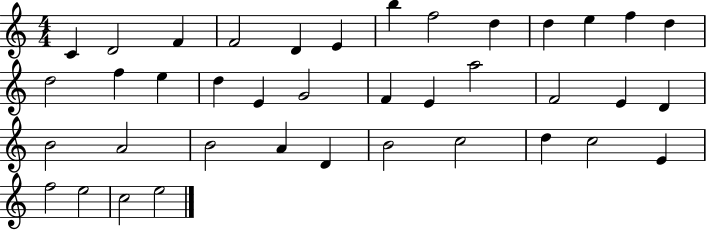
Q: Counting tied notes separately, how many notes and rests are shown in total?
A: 39